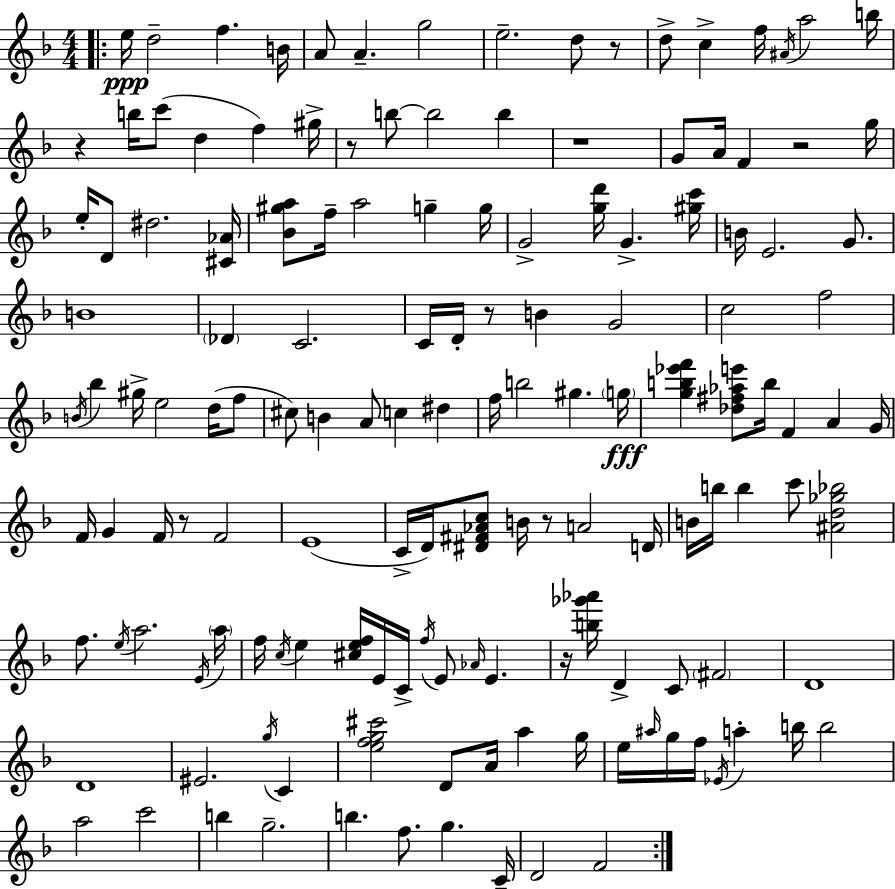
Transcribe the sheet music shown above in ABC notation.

X:1
T:
M:4/4
L:1/8
K:F
|: !ppp!e/2 !tenuto!d4 f3 =B/2 | A !tenuto!A3 g4 | !tenuto!e6 d z | !accent!d !accent!c2 f/2 {/^A/2} =a4 =b/2 |
z2 =b/2 (c' d2 f2) !accent!^g/2 | z =b- =b4 =b2 | z8 | G A/2 F2 z4 g/2 |
.e/2 D ^d6 [^C_A]/2 | [B^ga] !tenuto!f/2 a4 !tenuto!=g2 =g/2 | !accent!G4 [gd']/2 !accent!G3 [^gc']/2 | =B/2 E6 G3/2 |
=B8 | _D2 C6 | C/2 .D/2 z =B2 G4 | c4 f4 |
{/=B/2} _b2 !accent!^g/2 e4 (d/2 f | ^c) =B2 A =c2 ^d2 | f/2 =b4 ^g3 !fff!=g/2 | [g=b_e'f']2 [_d^f_a=e'] =b/2 =F2 =A2 G/2 |
F/2 G2 F/2 z F4 | (E8 | !accent!C/2 D/2) [^D^F_Ac] =B/2 z =A4 =D/2 | =B/2 =b/2 =b2 c' [^Ad_g_b]4 |
f3/2 {/e/2} a6 {/E/2} a/2 | f/2 {/c/2} e2 [^cef]/2 E/2 !accent!=C/2 {/f/2} E {_A/2} E3 | z/2 [=b_g'_a']/2 !accent!D2 C ^F4 | D8 |
D8 | ^E6 {/g/2} C2 | [efg^c']4 D A/2 a2 g/2 | e/2 {^a/2} g/2 f/2 {/_E/2} .=a2 =b/2 =b4 |
a4 c'4 | =b2 !tenuto!g6 | =b3 f3/2 g3 !tenuto!C/2 | D4 F4 :|